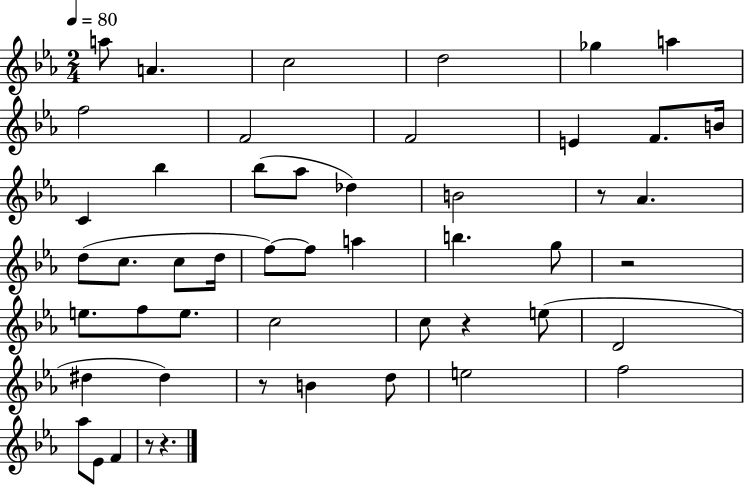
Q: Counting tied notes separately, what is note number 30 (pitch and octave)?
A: F5